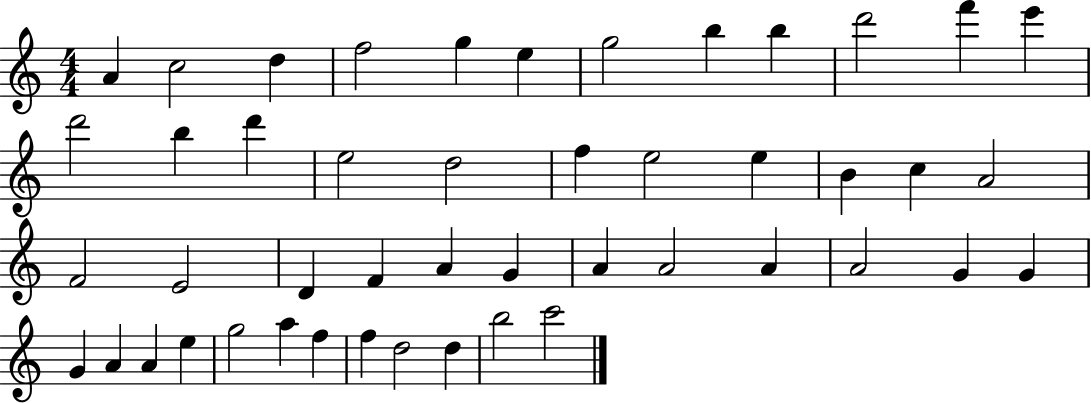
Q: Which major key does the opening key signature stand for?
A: C major